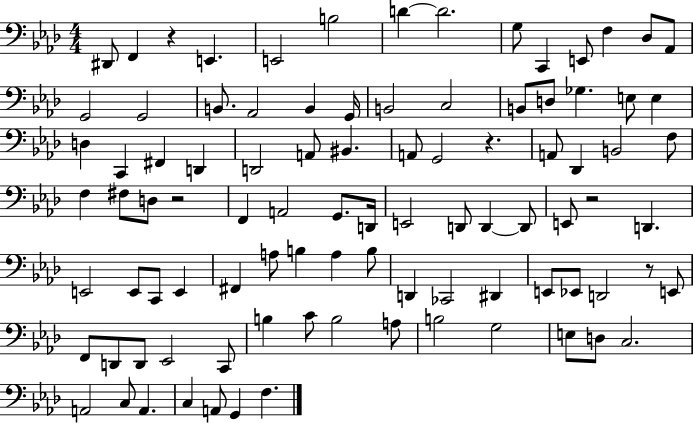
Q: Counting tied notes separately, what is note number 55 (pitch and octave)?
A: C2